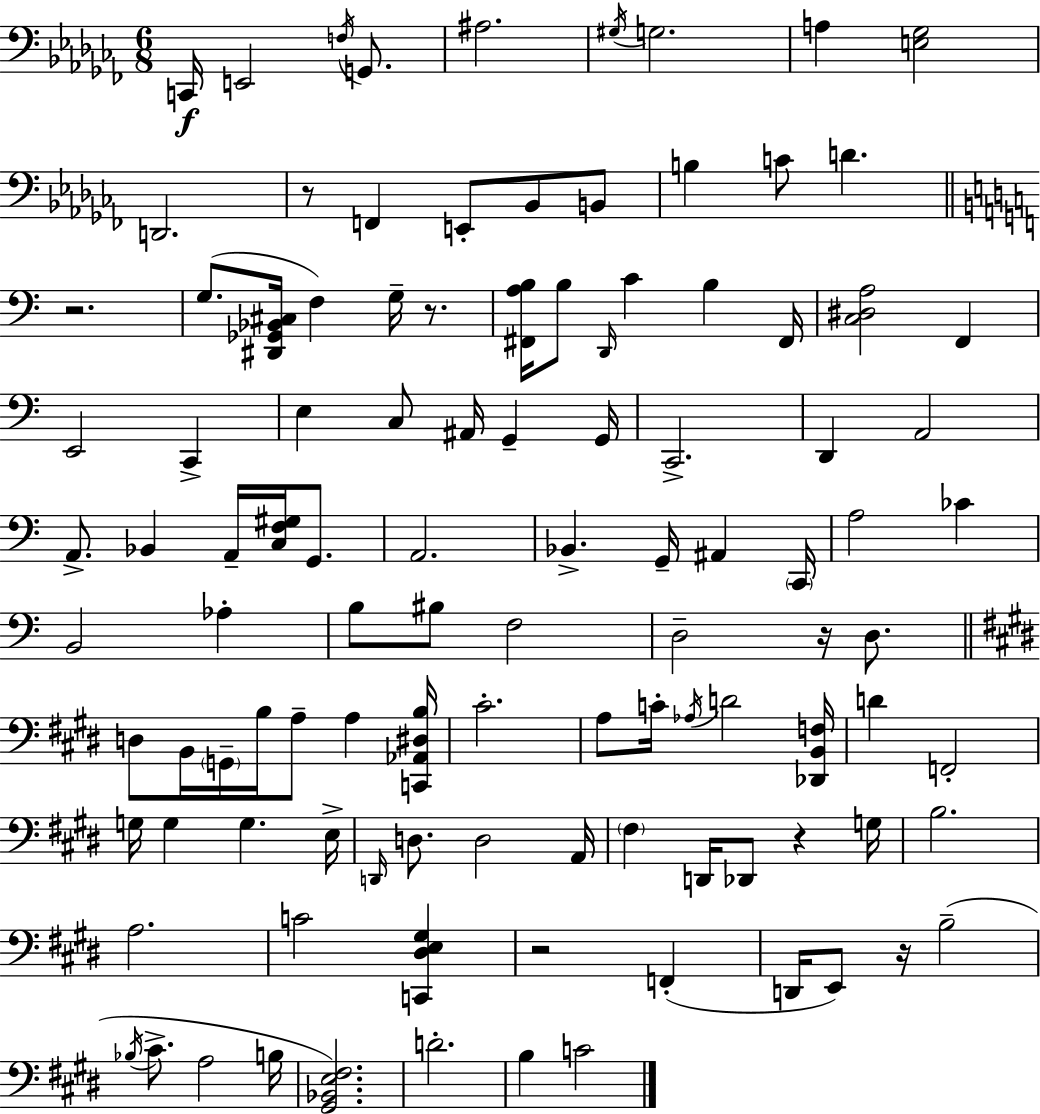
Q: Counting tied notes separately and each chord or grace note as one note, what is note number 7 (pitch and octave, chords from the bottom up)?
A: G3